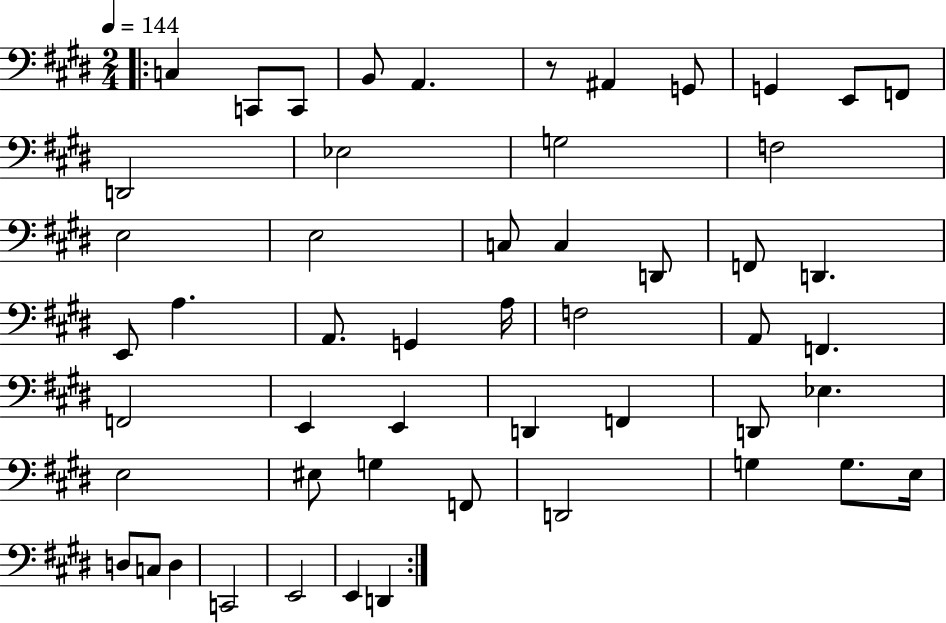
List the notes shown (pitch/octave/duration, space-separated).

C3/q C2/e C2/e B2/e A2/q. R/e A#2/q G2/e G2/q E2/e F2/e D2/h Eb3/h G3/h F3/h E3/h E3/h C3/e C3/q D2/e F2/e D2/q. E2/e A3/q. A2/e. G2/q A3/s F3/h A2/e F2/q. F2/h E2/q E2/q D2/q F2/q D2/e Eb3/q. E3/h E#3/e G3/q F2/e D2/h G3/q G3/e. E3/s D3/e C3/e D3/q C2/h E2/h E2/q D2/q